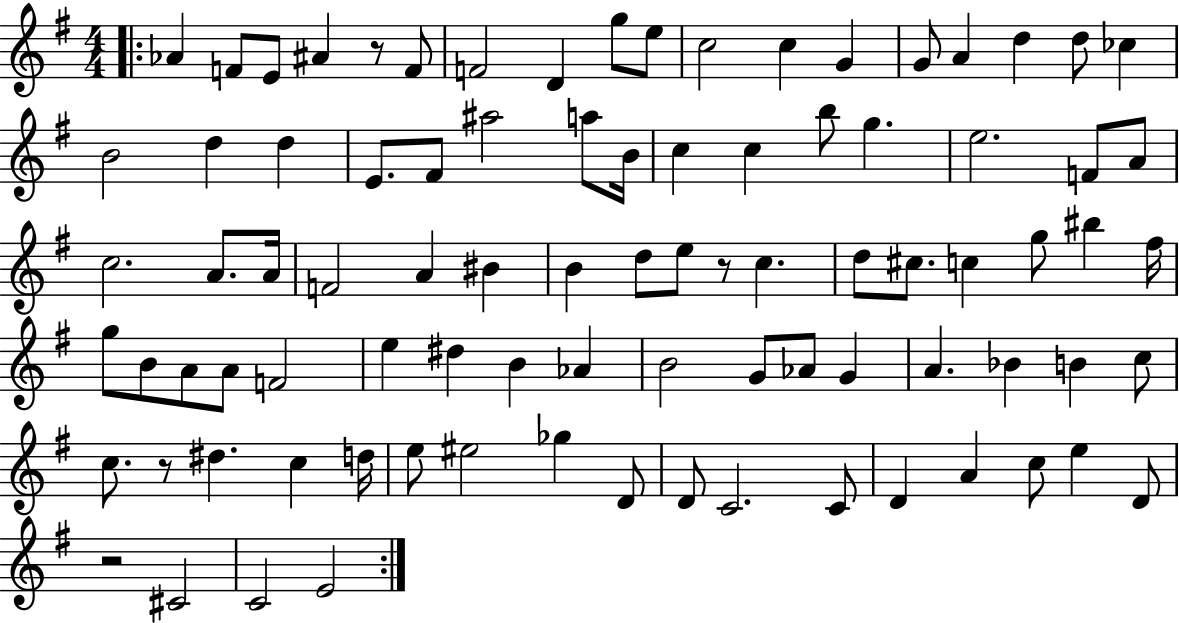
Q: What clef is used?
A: treble